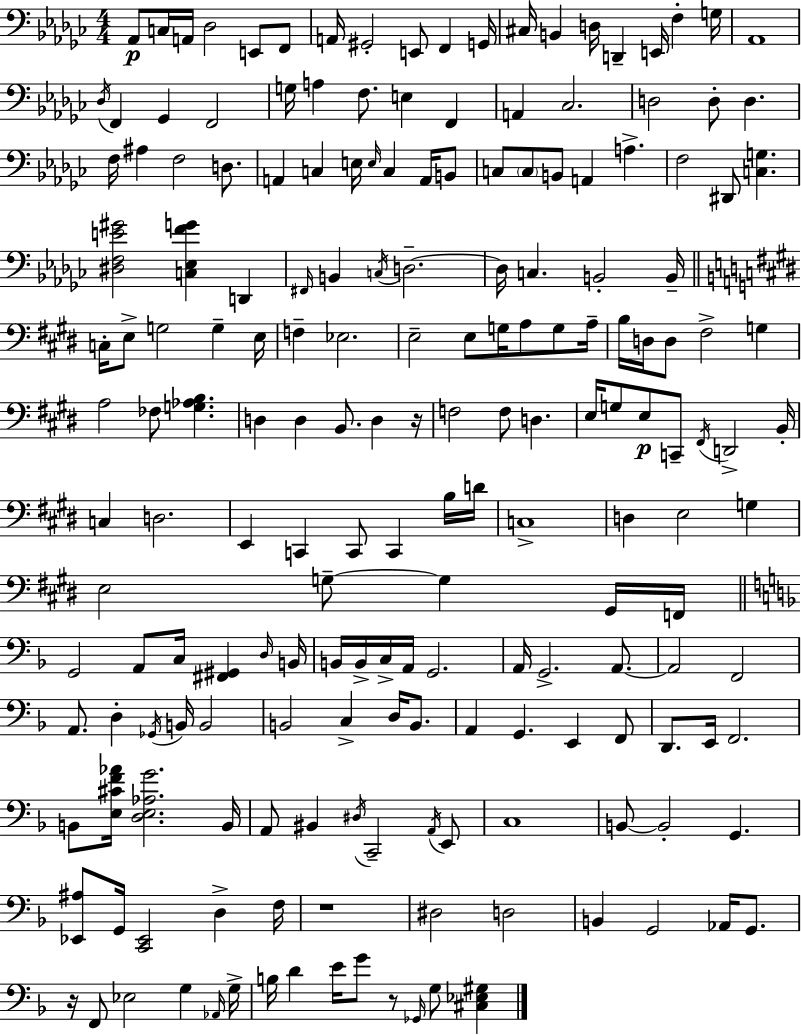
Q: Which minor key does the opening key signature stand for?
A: Eb minor